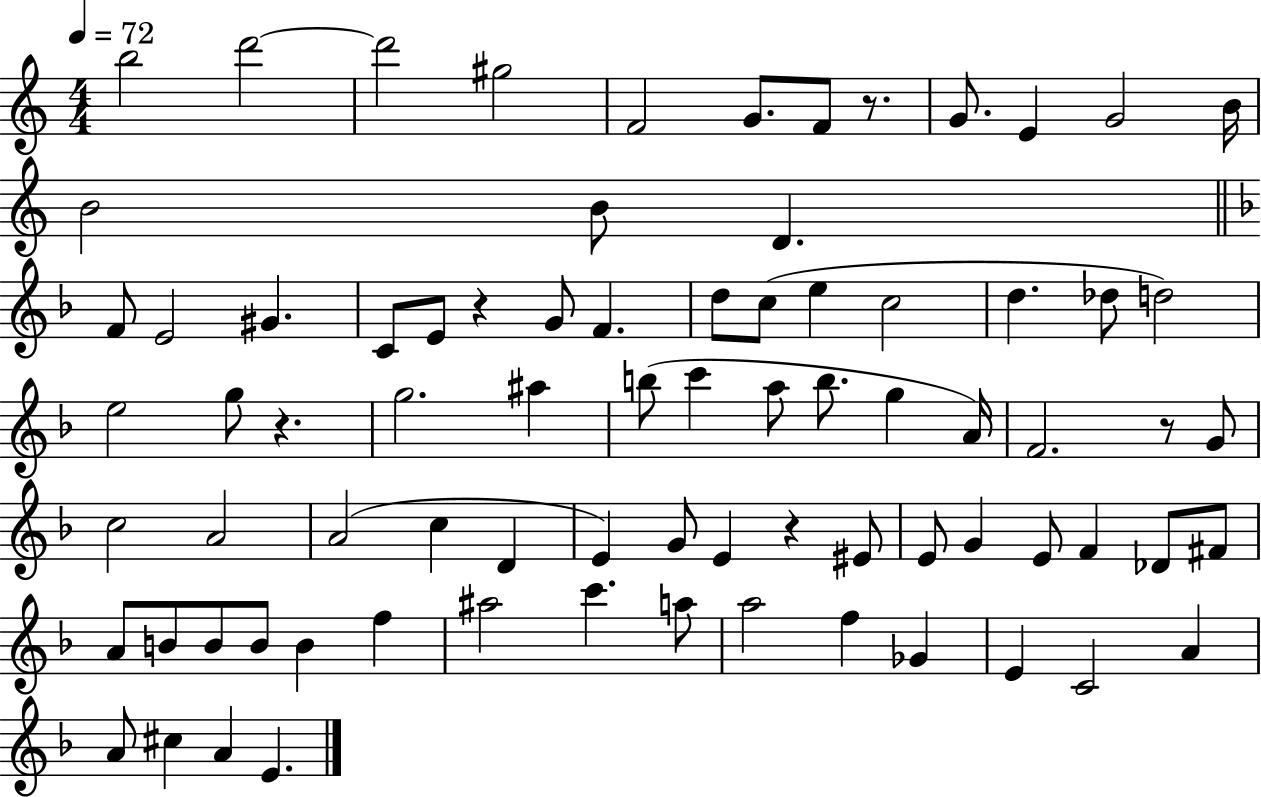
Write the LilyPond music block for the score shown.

{
  \clef treble
  \numericTimeSignature
  \time 4/4
  \key c \major
  \tempo 4 = 72
  b''2 d'''2~ | d'''2 gis''2 | f'2 g'8. f'8 r8. | g'8. e'4 g'2 b'16 | \break b'2 b'8 d'4. | \bar "||" \break \key f \major f'8 e'2 gis'4. | c'8 e'8 r4 g'8 f'4. | d''8 c''8( e''4 c''2 | d''4. des''8 d''2) | \break e''2 g''8 r4. | g''2. ais''4 | b''8( c'''4 a''8 b''8. g''4 a'16) | f'2. r8 g'8 | \break c''2 a'2 | a'2( c''4 d'4 | e'4) g'8 e'4 r4 eis'8 | e'8 g'4 e'8 f'4 des'8 fis'8 | \break a'8 b'8 b'8 b'8 b'4 f''4 | ais''2 c'''4. a''8 | a''2 f''4 ges'4 | e'4 c'2 a'4 | \break a'8 cis''4 a'4 e'4. | \bar "|."
}